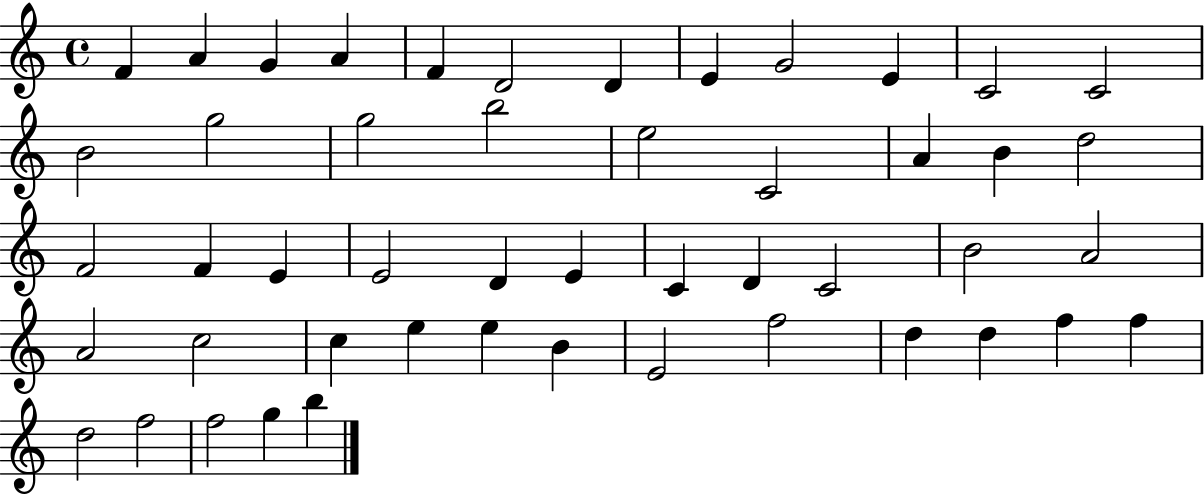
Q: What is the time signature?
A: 4/4